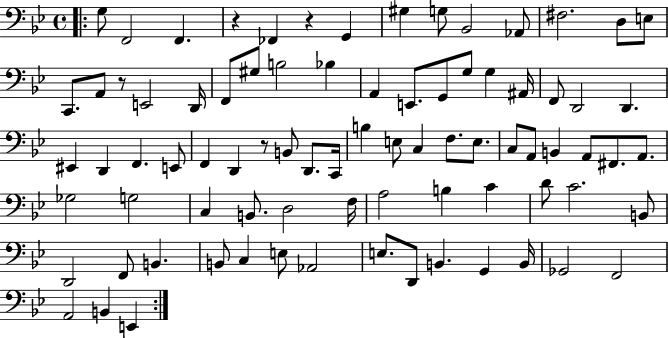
G3/e F2/h F2/q. R/q Fb2/q R/q G2/q G#3/q G3/e Bb2/h Ab2/e F#3/h. D3/e E3/e C2/e. A2/e R/e E2/h D2/s F2/e G#3/e B3/h Bb3/q A2/q E2/e. G2/e G3/e G3/q A#2/s F2/e D2/h D2/q. E#2/q D2/q F2/q. E2/e F2/q D2/q R/e B2/e D2/e. C2/s B3/q E3/e C3/q F3/e. E3/e. C3/e A2/e B2/q A2/e F#2/e. A2/e. Gb3/h G3/h C3/q B2/e. D3/h F3/s A3/h B3/q C4/q D4/e C4/h. B2/e D2/h F2/e B2/q. B2/e C3/q E3/e Ab2/h E3/e. D2/e B2/q. G2/q B2/s Gb2/h F2/h A2/h B2/q E2/q